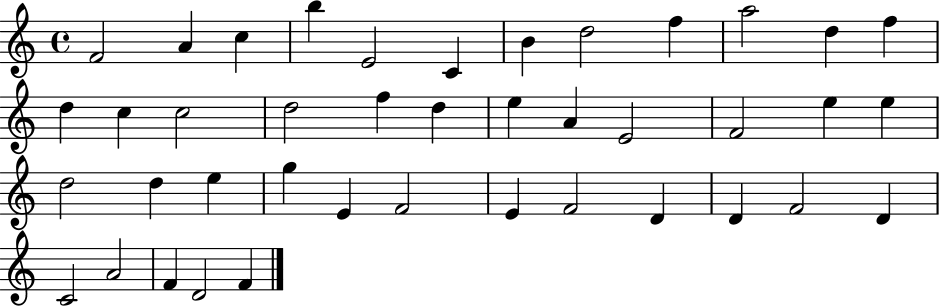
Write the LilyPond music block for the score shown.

{
  \clef treble
  \time 4/4
  \defaultTimeSignature
  \key c \major
  f'2 a'4 c''4 | b''4 e'2 c'4 | b'4 d''2 f''4 | a''2 d''4 f''4 | \break d''4 c''4 c''2 | d''2 f''4 d''4 | e''4 a'4 e'2 | f'2 e''4 e''4 | \break d''2 d''4 e''4 | g''4 e'4 f'2 | e'4 f'2 d'4 | d'4 f'2 d'4 | \break c'2 a'2 | f'4 d'2 f'4 | \bar "|."
}